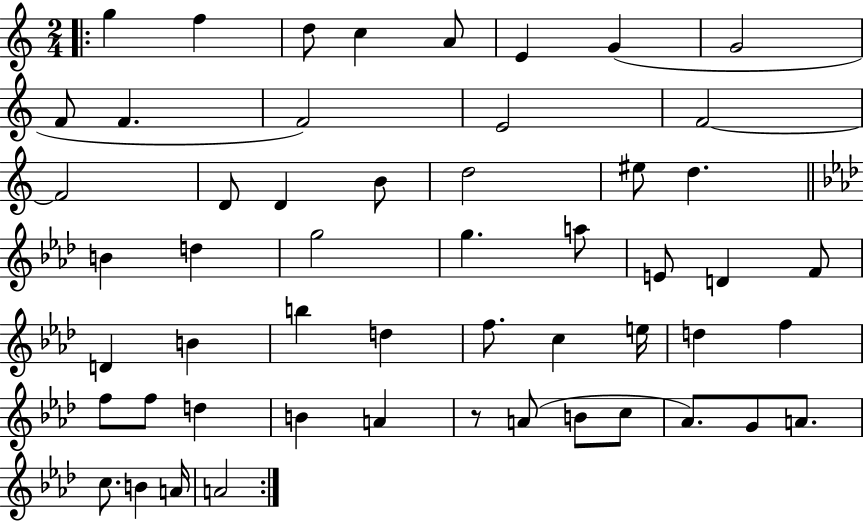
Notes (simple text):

G5/q F5/q D5/e C5/q A4/e E4/q G4/q G4/h F4/e F4/q. F4/h E4/h F4/h F4/h D4/e D4/q B4/e D5/h E#5/e D5/q. B4/q D5/q G5/h G5/q. A5/e E4/e D4/q F4/e D4/q B4/q B5/q D5/q F5/e. C5/q E5/s D5/q F5/q F5/e F5/e D5/q B4/q A4/q R/e A4/e B4/e C5/e Ab4/e. G4/e A4/e. C5/e. B4/q A4/s A4/h